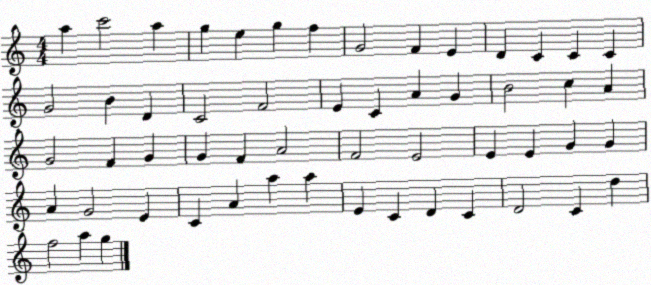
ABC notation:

X:1
T:
M:4/4
L:1/8
K:C
a2 c'4 a2 | g2 e2 g2 f2 | G4 F2 E2 | D2 C2 C2 C2 |
G4 B2 D2 | C4 F4 | E2 C2 A2 G2 | B4 c2 A2 |
G4 F2 G2 | G2 F2 A4 | F4 E4 | E2 E2 G2 G2 |
A2 G4 E2 | C2 A2 a2 a2 | E2 C2 D2 C2 | D4 C2 d2 |
f4 a2 g2 |]